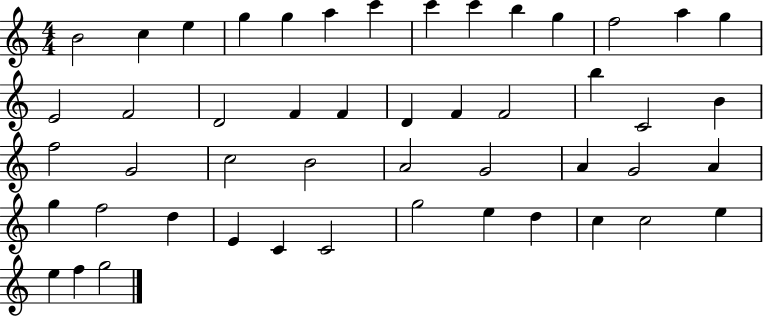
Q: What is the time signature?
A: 4/4